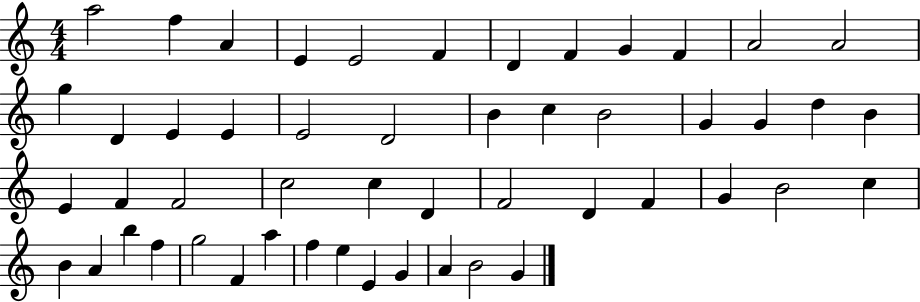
X:1
T:
M:4/4
L:1/8
K:C
a4 f2 A2 | E2 E4 F2 | D2 F2 G2 F2 | A4 A4 |
g2 D2 E2 E2 | E4 D4 | B2 c2 B4 | G2 G2 d2 B2 |
E2 F2 F4 | c4 c2 D2 | F4 D2 F2 | G2 B4 c2 |
B2 A2 b2 f2 | g4 F2 a2 | f2 e2 E2 G2 | A2 B4 G2 |]